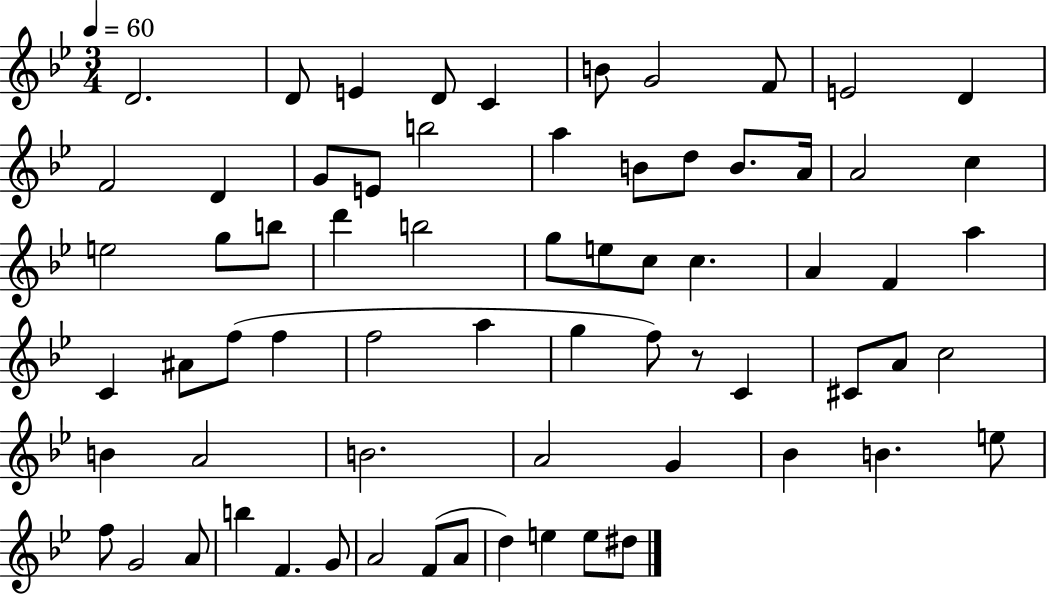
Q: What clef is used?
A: treble